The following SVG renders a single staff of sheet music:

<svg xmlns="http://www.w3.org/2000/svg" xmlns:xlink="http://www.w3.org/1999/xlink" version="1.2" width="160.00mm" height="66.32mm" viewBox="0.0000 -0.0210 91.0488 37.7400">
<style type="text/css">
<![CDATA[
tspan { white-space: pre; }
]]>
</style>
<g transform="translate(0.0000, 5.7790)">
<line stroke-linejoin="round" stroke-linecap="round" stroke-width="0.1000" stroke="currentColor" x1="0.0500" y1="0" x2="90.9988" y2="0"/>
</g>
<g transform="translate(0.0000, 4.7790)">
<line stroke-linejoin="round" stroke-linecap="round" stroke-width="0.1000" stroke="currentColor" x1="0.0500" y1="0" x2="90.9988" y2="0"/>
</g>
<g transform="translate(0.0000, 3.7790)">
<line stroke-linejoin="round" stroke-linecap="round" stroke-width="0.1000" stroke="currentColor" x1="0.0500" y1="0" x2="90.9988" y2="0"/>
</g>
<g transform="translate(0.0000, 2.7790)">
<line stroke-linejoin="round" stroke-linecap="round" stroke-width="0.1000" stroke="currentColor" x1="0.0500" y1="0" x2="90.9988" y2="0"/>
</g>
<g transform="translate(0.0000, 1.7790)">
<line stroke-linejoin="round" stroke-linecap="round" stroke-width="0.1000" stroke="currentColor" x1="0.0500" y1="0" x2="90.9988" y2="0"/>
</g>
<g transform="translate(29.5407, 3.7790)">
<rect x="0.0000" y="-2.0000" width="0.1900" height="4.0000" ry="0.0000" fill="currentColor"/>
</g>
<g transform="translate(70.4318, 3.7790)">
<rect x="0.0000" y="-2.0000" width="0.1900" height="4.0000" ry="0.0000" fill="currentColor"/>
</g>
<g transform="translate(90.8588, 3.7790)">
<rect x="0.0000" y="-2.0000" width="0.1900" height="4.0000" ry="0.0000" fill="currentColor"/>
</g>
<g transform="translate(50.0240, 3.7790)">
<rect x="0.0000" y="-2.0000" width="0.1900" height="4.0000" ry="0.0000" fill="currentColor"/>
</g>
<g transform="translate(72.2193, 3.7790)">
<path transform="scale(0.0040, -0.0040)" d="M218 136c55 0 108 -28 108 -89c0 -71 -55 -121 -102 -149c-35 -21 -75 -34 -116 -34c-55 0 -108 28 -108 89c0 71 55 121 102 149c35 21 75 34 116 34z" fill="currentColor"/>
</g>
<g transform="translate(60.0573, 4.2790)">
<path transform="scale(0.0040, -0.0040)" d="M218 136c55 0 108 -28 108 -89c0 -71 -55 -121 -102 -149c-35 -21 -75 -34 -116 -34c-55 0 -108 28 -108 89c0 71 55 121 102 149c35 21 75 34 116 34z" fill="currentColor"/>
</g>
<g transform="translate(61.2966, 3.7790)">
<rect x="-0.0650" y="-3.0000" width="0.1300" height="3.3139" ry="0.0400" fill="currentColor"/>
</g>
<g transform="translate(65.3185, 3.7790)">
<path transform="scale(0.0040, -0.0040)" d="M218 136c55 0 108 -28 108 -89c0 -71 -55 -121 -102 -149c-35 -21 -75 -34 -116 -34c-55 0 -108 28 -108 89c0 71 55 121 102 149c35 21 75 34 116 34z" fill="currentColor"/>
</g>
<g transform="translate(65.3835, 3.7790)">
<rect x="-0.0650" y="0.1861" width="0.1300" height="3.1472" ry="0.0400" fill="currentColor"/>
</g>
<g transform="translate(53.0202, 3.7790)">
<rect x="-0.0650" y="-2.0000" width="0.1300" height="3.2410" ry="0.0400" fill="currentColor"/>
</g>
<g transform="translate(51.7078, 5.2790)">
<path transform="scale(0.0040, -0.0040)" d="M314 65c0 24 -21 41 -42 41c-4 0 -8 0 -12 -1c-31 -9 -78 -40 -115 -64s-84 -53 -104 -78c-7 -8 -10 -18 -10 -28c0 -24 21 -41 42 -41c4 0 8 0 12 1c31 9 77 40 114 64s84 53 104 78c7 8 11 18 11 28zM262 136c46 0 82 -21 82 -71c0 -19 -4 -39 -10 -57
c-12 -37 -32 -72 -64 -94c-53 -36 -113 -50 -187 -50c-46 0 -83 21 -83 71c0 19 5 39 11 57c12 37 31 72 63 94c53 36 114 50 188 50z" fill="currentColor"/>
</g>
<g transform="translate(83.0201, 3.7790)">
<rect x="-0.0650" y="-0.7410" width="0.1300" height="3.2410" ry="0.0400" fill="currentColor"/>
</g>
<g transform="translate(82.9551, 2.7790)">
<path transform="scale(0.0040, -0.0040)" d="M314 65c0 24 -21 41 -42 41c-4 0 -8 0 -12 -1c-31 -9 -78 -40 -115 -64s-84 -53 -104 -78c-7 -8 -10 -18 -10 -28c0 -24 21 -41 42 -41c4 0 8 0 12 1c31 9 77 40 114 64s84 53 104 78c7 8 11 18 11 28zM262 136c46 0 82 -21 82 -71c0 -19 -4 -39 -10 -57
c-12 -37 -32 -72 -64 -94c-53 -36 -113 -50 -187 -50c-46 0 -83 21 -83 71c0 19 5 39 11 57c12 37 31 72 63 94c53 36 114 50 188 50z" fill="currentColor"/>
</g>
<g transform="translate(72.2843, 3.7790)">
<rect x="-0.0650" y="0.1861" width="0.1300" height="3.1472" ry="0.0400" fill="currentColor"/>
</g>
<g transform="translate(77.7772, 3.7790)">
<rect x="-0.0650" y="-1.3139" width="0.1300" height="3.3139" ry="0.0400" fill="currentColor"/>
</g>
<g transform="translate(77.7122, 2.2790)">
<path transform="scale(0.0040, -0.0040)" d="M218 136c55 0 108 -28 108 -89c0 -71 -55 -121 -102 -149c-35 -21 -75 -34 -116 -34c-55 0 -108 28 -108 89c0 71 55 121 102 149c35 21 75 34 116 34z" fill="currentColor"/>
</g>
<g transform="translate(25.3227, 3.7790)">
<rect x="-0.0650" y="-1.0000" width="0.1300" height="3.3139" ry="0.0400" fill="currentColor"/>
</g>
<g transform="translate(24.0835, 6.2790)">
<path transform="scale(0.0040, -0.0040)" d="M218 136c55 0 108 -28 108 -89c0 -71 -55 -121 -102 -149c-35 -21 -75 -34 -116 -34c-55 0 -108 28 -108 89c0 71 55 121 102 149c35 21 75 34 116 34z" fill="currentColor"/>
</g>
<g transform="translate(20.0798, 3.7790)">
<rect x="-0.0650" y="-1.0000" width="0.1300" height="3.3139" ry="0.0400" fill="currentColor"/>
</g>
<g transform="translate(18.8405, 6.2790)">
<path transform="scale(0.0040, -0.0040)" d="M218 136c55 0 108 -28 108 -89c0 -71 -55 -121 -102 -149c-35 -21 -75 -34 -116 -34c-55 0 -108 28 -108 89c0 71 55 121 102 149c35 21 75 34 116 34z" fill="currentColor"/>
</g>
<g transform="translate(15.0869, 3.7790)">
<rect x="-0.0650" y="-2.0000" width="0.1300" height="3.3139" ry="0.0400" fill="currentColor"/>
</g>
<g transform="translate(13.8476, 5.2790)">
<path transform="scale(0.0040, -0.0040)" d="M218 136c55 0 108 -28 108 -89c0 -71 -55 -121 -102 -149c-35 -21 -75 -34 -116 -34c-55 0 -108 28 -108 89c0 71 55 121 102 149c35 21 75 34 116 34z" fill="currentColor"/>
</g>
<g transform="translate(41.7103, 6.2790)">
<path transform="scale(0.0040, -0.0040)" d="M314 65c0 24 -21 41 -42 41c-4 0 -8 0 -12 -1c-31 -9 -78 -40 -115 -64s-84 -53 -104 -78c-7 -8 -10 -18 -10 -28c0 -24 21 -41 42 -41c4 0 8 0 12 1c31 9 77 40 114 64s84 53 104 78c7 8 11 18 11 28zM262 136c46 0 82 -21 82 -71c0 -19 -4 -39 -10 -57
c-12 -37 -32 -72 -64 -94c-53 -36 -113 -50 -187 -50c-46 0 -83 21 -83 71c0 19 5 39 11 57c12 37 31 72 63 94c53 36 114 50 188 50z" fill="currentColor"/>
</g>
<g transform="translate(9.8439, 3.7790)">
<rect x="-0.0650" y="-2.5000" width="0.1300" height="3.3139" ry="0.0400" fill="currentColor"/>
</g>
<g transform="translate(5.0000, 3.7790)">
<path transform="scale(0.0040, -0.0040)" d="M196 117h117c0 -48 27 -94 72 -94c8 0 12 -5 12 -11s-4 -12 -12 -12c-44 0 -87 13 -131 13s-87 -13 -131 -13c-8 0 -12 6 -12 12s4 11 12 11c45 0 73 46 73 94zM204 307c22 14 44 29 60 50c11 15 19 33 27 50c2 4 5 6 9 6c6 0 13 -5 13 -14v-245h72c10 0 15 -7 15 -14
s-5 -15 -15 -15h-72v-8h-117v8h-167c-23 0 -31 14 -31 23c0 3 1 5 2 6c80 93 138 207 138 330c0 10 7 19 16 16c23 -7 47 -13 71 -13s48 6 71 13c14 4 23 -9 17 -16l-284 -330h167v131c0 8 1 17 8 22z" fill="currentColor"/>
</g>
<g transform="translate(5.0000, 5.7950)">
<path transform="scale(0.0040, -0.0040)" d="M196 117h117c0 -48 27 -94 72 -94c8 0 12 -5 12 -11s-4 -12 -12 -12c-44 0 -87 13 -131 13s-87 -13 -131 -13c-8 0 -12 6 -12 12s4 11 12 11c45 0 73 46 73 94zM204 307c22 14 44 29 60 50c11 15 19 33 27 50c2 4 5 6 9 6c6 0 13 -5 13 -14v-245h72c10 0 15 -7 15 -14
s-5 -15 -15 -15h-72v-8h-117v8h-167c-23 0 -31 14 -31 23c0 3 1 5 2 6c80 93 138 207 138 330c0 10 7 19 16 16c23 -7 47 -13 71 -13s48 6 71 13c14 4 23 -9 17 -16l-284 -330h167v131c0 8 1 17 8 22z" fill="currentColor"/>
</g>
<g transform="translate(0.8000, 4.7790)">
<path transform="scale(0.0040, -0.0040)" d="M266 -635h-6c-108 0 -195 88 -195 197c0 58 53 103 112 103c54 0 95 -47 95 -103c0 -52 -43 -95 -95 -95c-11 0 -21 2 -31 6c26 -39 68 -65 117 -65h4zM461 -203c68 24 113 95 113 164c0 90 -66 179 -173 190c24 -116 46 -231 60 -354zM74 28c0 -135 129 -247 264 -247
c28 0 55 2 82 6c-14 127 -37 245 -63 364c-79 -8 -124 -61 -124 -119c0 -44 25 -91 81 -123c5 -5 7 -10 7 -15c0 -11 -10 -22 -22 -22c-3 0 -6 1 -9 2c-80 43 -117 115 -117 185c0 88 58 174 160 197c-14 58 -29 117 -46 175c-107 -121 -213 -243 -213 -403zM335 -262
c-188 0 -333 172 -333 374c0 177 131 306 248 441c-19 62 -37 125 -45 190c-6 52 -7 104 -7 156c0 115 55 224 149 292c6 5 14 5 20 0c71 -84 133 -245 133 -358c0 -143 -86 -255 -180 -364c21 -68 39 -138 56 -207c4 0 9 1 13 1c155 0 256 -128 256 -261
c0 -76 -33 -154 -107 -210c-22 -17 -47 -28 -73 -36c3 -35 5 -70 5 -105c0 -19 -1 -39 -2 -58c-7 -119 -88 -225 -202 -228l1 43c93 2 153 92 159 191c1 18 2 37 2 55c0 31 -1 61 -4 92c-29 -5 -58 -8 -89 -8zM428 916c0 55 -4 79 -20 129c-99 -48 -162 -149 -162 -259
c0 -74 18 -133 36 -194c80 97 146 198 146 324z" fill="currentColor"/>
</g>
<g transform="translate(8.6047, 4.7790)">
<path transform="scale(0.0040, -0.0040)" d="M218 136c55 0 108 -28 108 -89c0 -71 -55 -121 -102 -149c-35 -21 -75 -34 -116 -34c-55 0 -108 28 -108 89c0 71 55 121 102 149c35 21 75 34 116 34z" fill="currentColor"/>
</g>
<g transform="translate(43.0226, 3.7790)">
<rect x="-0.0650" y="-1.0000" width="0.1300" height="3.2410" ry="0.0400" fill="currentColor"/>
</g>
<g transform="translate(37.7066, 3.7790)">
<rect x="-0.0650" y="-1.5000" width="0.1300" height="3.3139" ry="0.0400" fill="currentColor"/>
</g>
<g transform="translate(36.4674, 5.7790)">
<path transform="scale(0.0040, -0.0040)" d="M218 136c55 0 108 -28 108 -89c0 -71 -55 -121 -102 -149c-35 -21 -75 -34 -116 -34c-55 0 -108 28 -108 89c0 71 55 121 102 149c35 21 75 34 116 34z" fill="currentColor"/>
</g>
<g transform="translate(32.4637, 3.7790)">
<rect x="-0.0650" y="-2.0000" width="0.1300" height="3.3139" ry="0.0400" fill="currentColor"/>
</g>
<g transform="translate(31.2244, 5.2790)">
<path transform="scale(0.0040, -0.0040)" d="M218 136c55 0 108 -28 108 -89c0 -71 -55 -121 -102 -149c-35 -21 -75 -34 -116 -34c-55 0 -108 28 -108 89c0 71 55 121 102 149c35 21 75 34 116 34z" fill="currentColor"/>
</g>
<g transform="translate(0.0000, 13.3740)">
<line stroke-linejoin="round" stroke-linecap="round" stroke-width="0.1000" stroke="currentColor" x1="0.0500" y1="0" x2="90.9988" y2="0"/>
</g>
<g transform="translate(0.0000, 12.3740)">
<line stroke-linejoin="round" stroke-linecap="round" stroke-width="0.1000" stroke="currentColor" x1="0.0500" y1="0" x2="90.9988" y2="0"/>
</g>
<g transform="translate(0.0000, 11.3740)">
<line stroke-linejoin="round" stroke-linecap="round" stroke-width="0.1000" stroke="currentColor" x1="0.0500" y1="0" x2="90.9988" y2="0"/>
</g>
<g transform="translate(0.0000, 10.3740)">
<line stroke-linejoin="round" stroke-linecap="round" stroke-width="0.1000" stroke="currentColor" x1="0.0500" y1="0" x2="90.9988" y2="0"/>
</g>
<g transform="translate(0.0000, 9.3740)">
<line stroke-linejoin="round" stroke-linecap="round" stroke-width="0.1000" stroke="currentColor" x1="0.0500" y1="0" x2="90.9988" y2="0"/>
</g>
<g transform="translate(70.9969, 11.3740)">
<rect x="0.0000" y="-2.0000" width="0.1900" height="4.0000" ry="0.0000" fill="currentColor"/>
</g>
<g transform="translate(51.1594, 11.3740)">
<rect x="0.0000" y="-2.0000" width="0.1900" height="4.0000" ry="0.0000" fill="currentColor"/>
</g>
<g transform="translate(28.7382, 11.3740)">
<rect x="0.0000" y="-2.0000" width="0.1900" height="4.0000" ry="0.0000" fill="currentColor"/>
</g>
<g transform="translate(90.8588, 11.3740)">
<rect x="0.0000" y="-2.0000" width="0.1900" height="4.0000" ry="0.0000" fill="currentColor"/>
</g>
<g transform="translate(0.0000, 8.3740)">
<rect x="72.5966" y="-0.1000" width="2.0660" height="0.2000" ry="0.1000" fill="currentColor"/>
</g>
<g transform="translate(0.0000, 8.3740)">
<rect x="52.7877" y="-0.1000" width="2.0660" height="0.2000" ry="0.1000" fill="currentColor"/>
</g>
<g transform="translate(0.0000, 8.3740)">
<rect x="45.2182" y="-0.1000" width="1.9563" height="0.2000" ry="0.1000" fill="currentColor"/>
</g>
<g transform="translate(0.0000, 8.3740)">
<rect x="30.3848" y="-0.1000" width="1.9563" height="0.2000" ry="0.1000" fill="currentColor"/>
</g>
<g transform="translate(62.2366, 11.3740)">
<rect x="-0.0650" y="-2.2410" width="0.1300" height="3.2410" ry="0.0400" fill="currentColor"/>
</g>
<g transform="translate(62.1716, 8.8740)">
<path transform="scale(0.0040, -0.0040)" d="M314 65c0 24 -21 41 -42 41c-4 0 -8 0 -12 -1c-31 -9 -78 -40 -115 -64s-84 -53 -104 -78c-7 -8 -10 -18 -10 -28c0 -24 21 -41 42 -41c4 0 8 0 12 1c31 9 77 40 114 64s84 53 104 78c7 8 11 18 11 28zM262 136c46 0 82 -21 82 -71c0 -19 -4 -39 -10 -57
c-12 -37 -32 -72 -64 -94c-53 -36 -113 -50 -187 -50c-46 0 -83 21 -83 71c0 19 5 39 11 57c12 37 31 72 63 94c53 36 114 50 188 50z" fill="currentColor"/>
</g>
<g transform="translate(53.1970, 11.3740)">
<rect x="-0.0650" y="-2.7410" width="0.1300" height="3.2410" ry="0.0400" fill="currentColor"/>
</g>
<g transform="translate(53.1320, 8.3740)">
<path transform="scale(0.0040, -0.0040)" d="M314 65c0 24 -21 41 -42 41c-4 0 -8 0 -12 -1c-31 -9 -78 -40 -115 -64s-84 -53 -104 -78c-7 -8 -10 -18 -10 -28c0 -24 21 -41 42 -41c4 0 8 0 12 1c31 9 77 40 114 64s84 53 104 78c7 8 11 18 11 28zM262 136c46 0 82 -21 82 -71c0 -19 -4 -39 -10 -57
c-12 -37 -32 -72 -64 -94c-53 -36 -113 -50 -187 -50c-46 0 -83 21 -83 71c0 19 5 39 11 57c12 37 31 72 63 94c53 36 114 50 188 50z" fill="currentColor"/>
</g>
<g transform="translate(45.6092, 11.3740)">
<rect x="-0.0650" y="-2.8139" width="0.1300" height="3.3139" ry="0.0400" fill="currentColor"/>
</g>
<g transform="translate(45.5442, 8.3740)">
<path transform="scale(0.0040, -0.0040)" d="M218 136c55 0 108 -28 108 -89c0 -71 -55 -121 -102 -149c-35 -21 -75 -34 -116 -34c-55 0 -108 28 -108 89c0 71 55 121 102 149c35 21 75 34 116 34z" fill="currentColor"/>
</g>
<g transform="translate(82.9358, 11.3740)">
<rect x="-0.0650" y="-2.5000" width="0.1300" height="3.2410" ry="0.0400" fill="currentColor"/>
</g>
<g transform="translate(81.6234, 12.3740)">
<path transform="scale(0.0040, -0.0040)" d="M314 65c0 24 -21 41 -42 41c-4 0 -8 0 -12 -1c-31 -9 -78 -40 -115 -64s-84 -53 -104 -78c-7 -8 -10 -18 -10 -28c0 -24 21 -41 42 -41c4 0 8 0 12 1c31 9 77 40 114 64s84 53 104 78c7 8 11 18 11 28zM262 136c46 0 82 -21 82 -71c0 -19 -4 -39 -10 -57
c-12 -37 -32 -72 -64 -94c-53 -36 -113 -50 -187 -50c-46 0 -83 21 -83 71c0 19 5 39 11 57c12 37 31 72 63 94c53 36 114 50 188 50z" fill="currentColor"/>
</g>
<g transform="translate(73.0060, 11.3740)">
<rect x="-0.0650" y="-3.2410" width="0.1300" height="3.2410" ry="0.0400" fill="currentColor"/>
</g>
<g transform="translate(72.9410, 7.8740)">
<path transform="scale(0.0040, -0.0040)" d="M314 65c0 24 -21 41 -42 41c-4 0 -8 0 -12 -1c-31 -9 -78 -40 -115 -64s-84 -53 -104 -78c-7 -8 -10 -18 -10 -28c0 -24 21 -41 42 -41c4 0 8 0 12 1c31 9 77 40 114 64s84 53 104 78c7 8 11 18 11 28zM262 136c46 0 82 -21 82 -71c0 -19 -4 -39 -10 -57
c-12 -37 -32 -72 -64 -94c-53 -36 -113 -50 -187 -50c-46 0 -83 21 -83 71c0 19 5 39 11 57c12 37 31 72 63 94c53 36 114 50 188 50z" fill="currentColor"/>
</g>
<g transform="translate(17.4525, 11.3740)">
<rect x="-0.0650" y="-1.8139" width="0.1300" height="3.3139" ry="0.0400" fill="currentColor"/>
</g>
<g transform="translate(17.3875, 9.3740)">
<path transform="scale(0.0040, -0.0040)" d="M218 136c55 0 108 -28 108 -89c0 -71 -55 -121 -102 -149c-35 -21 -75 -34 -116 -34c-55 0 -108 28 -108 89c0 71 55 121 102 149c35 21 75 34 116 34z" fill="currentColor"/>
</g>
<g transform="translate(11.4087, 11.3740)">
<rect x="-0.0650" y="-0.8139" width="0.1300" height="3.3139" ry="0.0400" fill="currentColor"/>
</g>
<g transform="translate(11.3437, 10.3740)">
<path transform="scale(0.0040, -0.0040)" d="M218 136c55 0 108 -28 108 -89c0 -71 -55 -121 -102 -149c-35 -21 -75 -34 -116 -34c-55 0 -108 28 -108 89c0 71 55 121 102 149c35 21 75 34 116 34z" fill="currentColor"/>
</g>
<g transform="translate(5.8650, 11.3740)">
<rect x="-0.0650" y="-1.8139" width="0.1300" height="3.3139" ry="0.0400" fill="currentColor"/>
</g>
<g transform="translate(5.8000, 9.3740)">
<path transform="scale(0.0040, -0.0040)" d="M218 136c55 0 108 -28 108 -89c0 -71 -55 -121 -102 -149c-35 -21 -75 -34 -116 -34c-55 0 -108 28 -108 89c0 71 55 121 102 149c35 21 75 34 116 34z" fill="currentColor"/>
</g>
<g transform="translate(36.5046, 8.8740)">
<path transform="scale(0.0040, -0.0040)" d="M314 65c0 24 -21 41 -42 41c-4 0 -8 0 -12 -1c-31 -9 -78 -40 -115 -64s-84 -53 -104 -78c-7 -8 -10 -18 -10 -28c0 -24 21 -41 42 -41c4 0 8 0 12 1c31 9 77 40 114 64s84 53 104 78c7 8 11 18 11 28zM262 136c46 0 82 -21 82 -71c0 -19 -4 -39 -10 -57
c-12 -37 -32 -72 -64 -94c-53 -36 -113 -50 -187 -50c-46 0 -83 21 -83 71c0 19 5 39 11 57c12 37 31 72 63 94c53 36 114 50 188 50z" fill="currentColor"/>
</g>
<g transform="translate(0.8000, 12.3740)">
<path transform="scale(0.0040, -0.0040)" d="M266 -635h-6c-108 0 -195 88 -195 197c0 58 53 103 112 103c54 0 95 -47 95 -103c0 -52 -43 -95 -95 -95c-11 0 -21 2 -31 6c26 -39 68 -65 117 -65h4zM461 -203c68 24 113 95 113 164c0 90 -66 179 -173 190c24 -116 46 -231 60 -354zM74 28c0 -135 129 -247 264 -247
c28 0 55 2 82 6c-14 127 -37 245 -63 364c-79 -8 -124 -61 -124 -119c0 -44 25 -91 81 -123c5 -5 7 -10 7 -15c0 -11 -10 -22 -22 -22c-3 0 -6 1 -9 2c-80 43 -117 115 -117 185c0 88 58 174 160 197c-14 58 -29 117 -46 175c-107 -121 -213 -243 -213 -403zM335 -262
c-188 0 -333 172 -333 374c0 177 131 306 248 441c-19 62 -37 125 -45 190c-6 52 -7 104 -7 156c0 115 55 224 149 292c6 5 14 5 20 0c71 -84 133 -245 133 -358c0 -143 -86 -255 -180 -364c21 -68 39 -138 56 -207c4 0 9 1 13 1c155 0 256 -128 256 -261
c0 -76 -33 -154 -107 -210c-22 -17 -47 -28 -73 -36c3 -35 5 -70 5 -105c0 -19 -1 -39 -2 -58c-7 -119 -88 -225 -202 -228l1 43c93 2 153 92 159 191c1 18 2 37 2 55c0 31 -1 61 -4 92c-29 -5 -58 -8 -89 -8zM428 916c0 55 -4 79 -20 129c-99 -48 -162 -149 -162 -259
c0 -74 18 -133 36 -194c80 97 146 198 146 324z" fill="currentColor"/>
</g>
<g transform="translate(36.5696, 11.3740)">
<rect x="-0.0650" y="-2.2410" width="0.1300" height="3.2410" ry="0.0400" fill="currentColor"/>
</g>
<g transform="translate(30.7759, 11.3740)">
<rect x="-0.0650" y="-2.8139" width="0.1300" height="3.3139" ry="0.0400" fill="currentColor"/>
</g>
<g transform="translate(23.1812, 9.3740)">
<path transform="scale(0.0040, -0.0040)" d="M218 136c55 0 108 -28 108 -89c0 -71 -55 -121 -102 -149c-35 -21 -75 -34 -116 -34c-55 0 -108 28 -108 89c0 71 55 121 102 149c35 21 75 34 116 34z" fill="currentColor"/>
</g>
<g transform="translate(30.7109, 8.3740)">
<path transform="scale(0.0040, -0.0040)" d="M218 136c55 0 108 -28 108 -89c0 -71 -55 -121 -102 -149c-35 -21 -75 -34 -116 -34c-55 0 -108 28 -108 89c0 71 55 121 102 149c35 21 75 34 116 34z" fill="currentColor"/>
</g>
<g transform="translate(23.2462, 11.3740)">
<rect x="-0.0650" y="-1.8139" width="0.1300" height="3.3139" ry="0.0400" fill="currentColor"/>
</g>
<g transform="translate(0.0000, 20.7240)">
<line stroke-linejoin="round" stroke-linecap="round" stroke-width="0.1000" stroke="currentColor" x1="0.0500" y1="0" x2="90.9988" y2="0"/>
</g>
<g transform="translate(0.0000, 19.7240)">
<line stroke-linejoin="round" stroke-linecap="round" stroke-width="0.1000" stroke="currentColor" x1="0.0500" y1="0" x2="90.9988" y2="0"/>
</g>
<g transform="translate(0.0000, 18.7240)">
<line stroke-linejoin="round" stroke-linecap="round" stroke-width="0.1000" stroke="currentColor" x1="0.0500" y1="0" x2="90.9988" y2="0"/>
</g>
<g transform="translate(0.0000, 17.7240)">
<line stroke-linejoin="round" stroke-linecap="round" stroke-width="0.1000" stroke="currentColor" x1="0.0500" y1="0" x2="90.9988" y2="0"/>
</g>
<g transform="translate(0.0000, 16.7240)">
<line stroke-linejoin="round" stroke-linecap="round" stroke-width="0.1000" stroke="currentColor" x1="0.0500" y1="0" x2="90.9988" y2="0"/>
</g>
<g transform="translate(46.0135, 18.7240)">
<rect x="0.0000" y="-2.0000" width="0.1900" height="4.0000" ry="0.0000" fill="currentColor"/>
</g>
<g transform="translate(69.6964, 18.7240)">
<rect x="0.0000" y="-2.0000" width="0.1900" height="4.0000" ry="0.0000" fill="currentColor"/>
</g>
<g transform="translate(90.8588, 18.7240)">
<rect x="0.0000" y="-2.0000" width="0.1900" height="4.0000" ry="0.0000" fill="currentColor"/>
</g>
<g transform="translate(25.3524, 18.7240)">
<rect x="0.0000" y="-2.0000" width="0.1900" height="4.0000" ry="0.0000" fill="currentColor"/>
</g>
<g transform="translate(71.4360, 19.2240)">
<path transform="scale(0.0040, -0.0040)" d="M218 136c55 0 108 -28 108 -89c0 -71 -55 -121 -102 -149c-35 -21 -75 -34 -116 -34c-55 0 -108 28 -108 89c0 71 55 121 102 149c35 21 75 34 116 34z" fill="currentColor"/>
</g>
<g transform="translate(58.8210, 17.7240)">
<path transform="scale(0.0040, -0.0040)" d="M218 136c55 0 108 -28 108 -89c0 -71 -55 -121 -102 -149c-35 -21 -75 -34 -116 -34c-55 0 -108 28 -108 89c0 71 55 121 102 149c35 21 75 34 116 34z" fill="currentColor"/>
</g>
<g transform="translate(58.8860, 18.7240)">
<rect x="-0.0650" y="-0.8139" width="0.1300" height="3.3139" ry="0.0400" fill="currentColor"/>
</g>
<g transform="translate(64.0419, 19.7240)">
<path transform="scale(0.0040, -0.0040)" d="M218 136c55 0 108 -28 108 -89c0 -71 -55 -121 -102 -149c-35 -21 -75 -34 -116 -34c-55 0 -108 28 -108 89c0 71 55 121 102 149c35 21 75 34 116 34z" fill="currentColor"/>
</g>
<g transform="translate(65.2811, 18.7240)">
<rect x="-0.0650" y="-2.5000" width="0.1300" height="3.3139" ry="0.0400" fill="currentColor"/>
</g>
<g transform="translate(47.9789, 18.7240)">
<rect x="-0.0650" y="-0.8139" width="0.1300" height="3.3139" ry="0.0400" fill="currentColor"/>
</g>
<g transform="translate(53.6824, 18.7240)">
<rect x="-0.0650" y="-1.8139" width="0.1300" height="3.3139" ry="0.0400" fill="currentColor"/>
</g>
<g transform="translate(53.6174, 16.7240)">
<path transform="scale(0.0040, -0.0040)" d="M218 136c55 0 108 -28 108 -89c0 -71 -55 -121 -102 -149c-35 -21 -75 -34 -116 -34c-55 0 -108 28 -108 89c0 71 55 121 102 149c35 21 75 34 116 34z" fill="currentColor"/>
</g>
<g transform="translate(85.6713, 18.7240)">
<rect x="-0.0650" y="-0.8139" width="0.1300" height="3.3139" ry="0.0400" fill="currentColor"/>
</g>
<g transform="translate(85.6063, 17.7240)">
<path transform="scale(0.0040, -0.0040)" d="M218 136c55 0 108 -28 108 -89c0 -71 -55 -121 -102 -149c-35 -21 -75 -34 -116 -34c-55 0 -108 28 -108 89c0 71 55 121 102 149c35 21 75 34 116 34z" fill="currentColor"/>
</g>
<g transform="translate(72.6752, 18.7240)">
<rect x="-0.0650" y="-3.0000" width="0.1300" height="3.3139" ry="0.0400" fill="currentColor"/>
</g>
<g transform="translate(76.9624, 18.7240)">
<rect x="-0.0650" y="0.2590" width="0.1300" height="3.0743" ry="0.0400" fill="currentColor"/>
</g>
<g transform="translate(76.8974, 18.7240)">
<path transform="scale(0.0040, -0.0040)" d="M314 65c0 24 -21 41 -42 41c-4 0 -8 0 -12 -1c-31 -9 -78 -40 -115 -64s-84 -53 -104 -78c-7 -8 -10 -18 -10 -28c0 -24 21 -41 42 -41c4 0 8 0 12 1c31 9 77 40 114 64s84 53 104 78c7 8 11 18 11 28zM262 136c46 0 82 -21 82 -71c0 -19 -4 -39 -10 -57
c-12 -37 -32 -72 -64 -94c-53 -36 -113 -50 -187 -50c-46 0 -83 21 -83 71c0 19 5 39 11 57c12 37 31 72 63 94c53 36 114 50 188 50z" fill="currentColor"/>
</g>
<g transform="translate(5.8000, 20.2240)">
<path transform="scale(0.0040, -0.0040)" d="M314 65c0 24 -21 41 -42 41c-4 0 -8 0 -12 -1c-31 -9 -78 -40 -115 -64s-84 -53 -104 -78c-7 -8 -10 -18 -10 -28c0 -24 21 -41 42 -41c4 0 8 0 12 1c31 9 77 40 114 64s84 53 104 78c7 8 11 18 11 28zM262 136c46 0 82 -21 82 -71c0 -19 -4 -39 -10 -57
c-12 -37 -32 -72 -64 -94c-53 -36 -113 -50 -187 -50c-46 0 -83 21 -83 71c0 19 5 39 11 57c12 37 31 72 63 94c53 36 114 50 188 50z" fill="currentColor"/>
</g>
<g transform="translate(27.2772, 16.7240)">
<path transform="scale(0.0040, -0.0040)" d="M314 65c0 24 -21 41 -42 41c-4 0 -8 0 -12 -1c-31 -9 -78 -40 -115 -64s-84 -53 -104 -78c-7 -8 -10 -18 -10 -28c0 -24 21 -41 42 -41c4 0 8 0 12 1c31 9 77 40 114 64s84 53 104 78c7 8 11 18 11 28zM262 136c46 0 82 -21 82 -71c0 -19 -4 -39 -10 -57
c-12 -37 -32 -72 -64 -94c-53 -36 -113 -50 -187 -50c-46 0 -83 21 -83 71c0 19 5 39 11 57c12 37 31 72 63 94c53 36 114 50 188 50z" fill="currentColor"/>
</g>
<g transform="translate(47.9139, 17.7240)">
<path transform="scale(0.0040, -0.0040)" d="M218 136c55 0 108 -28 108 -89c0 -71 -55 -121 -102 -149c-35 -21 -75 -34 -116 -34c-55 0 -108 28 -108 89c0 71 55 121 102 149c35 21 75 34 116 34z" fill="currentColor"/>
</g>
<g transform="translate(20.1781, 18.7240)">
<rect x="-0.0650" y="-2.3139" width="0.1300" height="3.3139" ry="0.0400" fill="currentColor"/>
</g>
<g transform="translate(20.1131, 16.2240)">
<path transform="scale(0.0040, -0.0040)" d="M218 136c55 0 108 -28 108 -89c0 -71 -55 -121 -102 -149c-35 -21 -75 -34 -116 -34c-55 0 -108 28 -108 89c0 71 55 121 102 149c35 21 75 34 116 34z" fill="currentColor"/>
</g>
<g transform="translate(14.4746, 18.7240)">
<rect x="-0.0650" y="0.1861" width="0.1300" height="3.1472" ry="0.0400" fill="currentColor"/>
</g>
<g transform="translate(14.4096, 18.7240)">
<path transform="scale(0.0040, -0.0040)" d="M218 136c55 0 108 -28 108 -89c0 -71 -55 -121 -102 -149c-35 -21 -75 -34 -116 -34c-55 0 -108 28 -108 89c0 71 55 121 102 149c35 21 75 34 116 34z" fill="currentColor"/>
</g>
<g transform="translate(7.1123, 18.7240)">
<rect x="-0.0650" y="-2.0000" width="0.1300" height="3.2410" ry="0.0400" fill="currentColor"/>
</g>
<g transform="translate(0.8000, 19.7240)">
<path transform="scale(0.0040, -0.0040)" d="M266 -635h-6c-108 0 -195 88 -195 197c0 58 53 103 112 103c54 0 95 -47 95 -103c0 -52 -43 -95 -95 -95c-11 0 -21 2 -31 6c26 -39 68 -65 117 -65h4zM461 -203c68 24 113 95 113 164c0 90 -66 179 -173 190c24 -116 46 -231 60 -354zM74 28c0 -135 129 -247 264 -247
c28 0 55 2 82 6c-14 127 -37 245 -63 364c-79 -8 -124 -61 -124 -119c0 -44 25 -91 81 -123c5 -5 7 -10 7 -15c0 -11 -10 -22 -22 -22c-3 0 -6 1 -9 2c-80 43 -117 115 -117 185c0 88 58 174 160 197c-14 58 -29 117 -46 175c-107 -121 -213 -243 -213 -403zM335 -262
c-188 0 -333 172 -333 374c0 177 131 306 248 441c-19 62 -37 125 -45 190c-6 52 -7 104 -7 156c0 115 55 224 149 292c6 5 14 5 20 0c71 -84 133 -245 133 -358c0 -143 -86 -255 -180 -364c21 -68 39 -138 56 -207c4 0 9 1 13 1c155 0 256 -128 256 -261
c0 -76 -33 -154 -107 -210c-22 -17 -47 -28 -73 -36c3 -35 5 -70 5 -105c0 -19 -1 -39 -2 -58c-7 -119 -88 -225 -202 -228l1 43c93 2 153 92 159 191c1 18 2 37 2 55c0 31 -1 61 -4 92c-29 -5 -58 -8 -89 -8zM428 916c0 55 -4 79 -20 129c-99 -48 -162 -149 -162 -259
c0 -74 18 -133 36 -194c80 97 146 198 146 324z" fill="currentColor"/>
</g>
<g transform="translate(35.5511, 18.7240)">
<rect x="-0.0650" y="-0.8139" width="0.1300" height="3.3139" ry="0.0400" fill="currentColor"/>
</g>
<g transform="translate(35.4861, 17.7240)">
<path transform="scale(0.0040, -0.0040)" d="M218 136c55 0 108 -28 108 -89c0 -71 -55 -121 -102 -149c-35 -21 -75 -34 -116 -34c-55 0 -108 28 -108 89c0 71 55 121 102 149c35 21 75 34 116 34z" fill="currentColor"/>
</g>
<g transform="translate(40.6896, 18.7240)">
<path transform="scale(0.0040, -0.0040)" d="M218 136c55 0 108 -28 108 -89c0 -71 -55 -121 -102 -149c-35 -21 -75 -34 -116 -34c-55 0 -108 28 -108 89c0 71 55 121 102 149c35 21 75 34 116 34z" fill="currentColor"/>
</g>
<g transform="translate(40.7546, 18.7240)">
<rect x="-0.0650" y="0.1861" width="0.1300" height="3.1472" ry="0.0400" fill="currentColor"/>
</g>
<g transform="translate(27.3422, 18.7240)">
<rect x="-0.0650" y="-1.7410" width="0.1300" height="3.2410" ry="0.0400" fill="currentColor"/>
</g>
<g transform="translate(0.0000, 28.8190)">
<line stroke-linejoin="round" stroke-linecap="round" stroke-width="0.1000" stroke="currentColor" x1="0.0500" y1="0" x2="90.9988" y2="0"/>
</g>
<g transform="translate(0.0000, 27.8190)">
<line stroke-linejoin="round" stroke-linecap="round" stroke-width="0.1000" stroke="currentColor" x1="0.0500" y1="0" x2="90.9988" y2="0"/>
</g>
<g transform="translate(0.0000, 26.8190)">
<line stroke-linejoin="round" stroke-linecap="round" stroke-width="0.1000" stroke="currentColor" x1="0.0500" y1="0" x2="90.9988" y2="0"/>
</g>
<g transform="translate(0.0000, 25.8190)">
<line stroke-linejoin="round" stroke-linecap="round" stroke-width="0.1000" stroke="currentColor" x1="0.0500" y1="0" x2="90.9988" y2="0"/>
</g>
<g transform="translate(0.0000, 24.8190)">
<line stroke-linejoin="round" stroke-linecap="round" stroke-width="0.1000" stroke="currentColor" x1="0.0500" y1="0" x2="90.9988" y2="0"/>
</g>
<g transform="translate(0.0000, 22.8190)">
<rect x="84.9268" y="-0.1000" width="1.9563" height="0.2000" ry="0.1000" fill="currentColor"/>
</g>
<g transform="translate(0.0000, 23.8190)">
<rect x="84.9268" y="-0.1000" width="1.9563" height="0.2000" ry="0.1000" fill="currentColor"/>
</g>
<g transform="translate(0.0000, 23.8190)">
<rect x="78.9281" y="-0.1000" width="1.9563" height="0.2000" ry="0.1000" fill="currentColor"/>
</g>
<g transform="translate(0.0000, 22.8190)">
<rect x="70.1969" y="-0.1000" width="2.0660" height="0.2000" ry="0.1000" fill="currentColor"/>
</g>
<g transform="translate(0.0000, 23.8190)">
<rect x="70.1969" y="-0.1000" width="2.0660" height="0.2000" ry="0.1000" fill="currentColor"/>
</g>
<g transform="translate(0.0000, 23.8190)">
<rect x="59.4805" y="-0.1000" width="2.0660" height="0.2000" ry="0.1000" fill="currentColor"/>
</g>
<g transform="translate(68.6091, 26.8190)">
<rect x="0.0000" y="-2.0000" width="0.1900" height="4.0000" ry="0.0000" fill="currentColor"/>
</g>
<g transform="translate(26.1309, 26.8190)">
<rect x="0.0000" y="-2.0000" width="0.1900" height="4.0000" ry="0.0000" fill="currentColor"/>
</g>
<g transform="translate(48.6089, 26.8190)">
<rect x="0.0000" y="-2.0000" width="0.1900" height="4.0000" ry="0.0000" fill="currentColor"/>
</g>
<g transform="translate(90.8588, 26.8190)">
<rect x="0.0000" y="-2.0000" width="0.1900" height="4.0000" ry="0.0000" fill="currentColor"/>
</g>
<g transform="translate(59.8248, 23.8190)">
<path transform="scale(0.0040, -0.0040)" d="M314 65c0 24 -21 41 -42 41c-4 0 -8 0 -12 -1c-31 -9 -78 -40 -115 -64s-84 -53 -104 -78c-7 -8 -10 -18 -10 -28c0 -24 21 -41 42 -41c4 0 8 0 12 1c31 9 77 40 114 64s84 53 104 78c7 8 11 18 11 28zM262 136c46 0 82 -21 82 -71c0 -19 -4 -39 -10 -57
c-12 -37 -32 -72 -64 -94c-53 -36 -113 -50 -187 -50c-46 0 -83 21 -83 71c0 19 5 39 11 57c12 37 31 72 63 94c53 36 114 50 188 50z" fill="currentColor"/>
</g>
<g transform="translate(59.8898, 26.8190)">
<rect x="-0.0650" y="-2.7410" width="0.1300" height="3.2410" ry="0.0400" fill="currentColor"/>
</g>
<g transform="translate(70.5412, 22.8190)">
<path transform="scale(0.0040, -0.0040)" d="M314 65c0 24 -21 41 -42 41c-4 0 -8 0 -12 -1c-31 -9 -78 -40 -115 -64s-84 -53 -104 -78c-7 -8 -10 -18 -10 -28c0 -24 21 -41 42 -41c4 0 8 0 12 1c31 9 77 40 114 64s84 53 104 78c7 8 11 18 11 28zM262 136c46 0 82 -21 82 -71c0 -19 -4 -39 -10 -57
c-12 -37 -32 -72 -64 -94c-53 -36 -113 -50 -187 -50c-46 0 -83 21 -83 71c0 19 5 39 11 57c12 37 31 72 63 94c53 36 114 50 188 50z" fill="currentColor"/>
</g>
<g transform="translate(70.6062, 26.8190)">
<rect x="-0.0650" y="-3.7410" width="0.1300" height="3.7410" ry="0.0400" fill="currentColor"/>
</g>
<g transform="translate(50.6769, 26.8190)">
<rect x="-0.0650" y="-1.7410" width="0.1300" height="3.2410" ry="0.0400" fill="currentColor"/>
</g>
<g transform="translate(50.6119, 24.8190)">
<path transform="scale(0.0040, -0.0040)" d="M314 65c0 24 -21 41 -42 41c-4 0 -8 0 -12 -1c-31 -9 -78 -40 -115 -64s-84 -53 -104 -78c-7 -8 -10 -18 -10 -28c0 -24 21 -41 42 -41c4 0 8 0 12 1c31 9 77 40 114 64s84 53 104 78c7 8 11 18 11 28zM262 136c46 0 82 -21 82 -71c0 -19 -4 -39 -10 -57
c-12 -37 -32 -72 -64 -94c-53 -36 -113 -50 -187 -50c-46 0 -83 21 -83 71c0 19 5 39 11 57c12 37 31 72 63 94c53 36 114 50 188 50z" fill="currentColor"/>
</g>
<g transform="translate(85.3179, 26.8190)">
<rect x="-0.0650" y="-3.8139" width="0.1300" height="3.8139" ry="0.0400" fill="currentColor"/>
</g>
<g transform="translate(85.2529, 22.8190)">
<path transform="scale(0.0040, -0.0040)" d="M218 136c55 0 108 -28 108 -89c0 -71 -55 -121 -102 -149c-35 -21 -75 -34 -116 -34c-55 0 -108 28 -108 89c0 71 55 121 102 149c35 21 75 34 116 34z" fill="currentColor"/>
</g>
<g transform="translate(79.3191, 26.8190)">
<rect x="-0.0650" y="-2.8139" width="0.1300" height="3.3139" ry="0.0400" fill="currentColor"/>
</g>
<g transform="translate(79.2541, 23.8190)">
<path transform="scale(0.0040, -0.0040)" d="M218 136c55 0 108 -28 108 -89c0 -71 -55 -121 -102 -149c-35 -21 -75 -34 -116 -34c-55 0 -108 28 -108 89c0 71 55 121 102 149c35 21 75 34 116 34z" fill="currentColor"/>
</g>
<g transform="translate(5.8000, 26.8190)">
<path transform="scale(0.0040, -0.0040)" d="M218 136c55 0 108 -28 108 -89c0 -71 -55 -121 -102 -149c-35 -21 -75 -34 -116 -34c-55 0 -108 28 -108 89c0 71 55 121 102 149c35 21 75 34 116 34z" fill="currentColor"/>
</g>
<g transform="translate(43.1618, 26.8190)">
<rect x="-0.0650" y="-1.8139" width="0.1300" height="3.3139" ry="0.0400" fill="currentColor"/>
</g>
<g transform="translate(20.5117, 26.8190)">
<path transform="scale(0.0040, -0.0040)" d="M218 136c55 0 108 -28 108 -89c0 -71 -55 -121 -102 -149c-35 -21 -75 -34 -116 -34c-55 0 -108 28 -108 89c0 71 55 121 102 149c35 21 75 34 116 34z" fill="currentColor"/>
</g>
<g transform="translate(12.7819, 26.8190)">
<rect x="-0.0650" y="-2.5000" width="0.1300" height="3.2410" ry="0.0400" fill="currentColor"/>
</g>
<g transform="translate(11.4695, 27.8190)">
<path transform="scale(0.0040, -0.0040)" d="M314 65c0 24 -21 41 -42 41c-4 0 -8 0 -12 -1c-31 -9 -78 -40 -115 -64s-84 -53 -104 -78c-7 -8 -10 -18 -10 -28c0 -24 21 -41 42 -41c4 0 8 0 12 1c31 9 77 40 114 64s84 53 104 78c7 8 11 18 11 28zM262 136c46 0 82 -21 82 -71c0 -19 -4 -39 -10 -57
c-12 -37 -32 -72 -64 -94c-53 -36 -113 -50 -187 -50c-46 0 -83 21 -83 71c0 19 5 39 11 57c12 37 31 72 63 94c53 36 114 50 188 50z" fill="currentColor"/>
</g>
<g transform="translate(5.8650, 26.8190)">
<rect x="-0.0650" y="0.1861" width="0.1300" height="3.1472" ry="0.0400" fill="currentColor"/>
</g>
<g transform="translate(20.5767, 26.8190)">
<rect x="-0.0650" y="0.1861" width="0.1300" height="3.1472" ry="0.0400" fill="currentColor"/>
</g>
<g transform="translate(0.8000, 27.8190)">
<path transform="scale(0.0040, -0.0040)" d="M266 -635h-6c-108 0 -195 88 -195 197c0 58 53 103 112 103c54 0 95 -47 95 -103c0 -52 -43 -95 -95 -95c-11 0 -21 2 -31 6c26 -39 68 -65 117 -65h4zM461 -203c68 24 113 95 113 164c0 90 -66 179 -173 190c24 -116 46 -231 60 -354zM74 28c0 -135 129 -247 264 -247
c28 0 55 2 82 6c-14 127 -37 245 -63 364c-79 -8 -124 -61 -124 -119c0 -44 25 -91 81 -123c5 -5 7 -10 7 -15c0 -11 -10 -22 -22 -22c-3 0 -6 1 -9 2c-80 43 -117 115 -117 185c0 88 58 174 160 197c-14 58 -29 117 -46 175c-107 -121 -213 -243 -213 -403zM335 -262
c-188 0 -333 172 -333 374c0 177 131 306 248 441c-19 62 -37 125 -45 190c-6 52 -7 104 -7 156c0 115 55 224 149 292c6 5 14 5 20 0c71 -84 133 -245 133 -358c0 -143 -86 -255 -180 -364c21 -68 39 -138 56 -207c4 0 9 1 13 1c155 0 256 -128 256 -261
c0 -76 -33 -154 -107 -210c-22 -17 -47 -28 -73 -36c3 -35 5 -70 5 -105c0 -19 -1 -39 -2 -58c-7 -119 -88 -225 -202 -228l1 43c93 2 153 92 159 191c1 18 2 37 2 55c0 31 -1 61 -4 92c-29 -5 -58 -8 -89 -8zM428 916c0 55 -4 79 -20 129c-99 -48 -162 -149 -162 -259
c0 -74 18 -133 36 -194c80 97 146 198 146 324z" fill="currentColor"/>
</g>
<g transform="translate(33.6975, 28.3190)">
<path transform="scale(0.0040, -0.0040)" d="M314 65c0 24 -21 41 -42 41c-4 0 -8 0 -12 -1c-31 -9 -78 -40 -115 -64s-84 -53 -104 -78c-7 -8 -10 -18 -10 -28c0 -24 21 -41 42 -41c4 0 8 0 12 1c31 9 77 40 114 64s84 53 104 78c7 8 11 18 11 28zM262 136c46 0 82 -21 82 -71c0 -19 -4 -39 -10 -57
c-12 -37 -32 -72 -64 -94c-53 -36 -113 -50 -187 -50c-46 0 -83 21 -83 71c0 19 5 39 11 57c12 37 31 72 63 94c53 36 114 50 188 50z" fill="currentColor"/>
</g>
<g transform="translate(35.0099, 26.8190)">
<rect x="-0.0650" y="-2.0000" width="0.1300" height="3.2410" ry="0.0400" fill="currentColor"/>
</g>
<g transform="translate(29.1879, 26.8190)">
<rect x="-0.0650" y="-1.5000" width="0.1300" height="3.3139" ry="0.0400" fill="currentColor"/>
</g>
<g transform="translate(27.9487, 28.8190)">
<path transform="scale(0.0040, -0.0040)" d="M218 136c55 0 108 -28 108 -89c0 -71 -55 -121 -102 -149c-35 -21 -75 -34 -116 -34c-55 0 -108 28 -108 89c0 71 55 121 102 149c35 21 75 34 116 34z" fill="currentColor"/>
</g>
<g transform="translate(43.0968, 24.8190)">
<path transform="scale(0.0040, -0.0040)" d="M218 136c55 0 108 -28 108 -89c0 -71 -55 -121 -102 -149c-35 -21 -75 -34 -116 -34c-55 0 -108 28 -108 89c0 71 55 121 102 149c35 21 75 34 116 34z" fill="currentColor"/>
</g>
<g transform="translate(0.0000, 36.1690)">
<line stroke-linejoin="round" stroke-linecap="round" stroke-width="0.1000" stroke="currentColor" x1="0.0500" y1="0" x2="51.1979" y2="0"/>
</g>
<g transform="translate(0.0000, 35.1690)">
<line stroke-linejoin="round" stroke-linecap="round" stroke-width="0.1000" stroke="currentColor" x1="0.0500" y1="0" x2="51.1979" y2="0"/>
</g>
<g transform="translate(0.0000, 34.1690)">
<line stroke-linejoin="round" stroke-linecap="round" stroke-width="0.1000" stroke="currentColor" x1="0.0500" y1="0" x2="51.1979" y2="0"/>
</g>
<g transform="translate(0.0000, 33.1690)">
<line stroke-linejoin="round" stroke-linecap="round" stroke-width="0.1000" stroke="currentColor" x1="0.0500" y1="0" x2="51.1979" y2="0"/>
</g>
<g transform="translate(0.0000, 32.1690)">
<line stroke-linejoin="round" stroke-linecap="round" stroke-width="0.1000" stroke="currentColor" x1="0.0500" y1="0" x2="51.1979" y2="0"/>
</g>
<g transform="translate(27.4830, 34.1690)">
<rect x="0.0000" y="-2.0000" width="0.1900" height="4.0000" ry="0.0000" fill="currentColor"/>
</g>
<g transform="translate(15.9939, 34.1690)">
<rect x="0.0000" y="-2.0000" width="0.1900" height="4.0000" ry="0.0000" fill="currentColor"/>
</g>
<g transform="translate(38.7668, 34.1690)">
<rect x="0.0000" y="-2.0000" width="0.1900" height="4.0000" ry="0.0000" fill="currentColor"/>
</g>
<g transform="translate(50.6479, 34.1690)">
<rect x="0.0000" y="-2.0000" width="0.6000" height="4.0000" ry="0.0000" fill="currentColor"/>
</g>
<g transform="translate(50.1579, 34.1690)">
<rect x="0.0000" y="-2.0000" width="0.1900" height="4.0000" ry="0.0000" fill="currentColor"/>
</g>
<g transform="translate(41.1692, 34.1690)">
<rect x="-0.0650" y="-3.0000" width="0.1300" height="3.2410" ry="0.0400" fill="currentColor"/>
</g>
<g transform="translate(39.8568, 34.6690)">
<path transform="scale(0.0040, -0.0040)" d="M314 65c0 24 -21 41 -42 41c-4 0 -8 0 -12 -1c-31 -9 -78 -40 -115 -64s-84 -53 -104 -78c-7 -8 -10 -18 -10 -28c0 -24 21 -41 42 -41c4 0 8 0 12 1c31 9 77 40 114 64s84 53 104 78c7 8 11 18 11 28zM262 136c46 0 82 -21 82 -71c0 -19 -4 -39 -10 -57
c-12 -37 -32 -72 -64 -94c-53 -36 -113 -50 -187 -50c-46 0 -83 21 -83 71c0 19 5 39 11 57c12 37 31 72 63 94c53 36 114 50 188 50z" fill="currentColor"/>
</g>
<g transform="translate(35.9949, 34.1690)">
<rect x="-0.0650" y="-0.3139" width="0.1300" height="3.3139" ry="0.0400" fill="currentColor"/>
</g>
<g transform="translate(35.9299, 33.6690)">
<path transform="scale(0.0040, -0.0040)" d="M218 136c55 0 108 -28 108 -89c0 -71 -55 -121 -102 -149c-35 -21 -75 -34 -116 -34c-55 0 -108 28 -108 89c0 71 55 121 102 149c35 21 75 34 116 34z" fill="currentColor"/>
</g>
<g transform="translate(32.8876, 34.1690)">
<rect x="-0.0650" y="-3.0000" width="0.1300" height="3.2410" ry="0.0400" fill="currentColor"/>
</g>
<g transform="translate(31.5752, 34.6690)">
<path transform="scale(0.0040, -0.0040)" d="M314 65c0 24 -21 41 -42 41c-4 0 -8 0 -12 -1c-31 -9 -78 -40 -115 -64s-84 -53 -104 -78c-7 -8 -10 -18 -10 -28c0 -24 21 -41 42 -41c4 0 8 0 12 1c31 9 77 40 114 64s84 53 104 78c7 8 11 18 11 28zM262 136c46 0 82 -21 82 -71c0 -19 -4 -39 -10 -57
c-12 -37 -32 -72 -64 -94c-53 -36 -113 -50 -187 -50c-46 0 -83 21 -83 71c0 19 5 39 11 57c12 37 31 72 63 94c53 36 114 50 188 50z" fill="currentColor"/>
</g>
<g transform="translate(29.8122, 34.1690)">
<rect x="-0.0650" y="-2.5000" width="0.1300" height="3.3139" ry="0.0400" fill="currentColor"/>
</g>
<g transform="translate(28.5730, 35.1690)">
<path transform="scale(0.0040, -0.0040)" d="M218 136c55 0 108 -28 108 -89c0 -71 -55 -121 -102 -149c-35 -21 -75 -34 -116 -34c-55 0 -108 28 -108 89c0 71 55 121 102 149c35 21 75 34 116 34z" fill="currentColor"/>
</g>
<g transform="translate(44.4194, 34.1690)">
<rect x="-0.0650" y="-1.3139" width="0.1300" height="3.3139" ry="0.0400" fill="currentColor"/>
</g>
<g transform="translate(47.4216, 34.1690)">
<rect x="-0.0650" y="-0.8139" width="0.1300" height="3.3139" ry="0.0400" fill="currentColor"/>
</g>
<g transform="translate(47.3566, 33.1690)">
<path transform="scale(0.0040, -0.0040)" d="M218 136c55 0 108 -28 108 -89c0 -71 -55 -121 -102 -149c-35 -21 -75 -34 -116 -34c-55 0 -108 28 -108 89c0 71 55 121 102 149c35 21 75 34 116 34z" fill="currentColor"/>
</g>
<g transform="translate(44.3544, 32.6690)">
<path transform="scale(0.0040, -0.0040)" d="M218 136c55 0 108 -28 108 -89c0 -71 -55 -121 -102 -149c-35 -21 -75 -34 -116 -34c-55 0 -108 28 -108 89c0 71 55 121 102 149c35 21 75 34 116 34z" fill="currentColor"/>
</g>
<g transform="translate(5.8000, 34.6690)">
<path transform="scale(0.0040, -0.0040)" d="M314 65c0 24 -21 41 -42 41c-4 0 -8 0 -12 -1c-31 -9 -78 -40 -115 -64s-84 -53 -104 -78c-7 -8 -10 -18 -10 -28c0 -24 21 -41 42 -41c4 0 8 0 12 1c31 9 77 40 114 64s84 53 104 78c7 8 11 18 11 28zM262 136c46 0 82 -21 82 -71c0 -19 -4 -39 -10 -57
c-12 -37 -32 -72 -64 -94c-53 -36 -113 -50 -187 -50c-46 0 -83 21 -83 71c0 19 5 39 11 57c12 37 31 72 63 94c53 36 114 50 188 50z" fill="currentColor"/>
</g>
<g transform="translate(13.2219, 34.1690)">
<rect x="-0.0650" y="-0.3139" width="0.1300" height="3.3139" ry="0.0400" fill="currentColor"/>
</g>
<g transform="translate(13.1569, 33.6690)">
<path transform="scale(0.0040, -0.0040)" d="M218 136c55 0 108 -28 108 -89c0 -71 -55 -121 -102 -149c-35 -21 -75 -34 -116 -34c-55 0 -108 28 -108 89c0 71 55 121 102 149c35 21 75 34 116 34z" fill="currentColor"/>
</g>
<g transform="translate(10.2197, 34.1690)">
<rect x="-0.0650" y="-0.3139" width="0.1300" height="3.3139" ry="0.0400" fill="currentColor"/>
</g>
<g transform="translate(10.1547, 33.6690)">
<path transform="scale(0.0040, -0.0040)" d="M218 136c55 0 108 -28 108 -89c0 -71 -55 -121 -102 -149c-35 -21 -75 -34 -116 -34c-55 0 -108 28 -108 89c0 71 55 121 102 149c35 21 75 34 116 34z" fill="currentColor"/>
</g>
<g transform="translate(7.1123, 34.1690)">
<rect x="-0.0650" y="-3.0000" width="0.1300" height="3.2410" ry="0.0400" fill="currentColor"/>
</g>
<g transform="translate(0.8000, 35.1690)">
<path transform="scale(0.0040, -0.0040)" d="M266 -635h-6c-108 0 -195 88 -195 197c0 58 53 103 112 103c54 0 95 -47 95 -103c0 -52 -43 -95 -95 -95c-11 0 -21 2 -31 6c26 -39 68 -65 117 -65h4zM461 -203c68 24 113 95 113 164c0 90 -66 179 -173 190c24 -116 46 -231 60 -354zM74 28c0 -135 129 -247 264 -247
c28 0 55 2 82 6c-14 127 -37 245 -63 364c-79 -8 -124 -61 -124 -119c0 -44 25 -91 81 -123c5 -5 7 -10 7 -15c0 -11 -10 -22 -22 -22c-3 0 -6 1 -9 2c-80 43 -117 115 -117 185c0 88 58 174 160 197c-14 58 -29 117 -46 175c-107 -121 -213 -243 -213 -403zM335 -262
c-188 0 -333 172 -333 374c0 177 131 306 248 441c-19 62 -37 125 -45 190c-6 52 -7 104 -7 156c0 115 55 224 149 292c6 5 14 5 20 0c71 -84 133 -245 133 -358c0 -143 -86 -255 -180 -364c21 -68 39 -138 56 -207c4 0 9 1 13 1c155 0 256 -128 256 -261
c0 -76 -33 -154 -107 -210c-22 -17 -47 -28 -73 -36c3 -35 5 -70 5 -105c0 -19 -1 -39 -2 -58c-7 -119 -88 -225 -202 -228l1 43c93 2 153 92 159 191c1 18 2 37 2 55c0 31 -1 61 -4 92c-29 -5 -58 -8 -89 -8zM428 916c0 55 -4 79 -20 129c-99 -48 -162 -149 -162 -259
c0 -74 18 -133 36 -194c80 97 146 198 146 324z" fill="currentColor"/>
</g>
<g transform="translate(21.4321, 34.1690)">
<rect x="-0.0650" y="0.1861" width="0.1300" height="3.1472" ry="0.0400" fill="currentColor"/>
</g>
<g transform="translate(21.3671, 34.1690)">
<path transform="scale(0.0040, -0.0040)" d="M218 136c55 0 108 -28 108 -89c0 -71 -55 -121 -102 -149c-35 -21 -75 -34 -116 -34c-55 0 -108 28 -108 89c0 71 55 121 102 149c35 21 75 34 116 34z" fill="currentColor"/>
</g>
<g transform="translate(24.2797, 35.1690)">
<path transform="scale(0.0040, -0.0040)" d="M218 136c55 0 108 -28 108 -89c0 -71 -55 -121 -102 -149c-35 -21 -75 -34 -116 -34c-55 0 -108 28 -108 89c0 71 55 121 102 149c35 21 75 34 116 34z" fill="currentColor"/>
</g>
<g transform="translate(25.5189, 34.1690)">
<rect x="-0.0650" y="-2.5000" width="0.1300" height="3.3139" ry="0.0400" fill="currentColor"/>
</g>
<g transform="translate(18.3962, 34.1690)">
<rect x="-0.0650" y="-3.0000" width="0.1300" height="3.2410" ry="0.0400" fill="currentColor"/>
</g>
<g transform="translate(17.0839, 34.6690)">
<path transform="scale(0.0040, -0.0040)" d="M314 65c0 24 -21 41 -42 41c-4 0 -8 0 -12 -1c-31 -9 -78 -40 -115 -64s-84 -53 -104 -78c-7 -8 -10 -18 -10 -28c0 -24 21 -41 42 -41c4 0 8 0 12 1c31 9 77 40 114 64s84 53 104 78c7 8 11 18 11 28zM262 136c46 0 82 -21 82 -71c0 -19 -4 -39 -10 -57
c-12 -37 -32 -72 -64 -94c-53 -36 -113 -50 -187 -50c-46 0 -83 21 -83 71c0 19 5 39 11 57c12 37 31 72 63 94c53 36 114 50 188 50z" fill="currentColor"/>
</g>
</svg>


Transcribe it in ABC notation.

X:1
T:
M:4/4
L:1/8
K:C
G2 F2 D2 D2 | F2 E2 D4 | F4 A2 B2 | B2 e2 d4 |
f2 d2 f2 f2 | a2 g4 a2 | a4 g4 | b4 G4 |
F4 B2 g2 | f4 d2 B2 | d2 f2 d2 G2 | A2 B4 d2 |
B2 G4 B2 | E2 F4 f2 | f4 a4 | c'4 a2 c'2 |
A4 c2 c2 | A4 B2 G2 | G2 A4 c2 | A4 e2 d2 |]